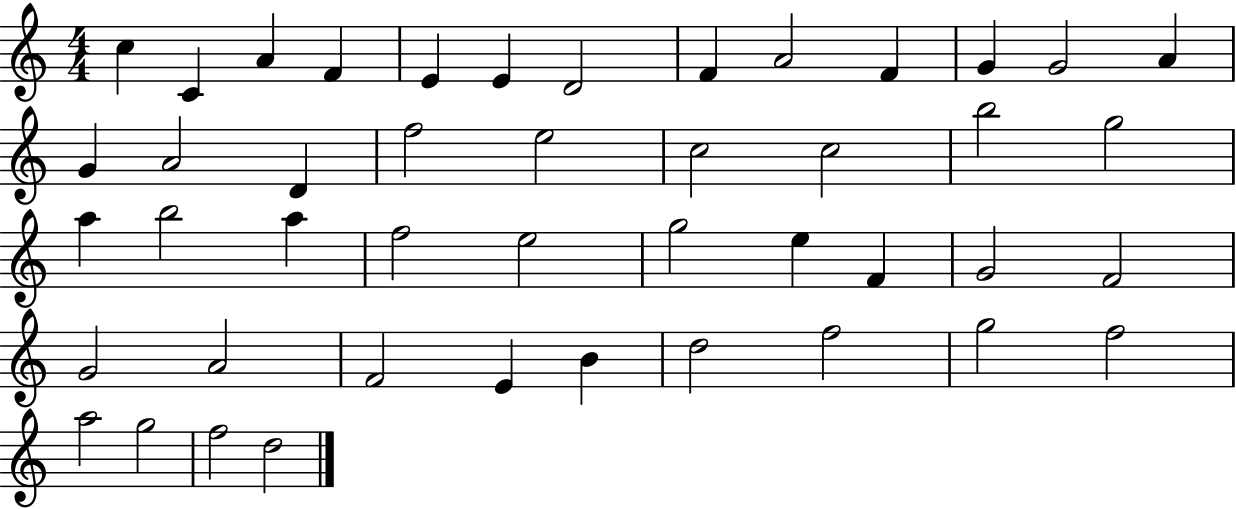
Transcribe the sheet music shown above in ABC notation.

X:1
T:
M:4/4
L:1/8
K:C
c2 C2 A2 F2 | E2 E2 D4 | F2 A4 F2 | G2 G4 A2 |
G2 A4 D2 | f4 e4 | c4 c4 | b4 g4 |
a2 b4 a2 | f4 e4 | g4 e2 F2 | G4 F4 |
G4 A4 | F4 E2 B2 | d4 f4 | g4 f4 |
a4 g4 | f4 d4 |]